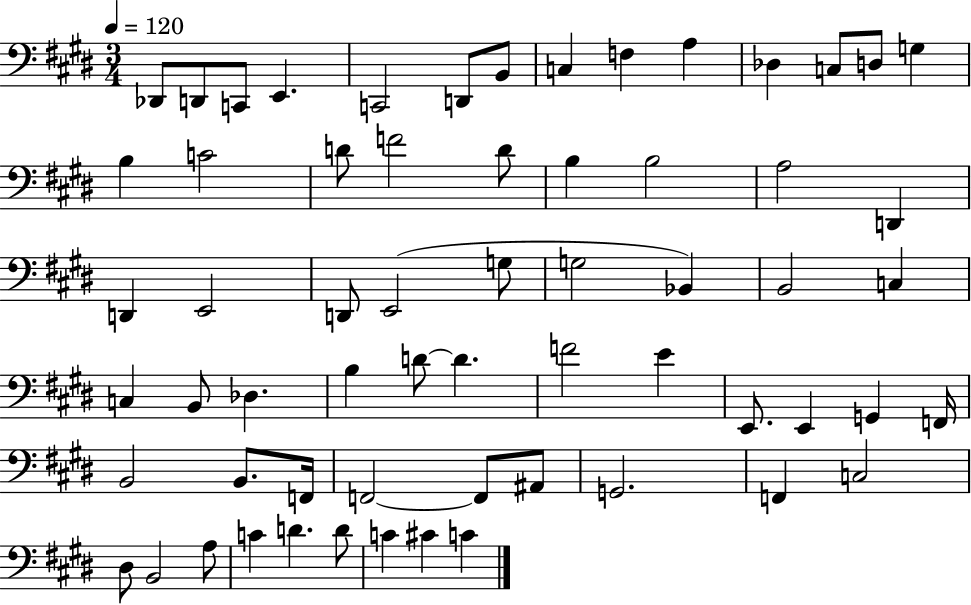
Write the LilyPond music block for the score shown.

{
  \clef bass
  \numericTimeSignature
  \time 3/4
  \key e \major
  \tempo 4 = 120
  des,8 d,8 c,8 e,4. | c,2 d,8 b,8 | c4 f4 a4 | des4 c8 d8 g4 | \break b4 c'2 | d'8 f'2 d'8 | b4 b2 | a2 d,4 | \break d,4 e,2 | d,8 e,2( g8 | g2 bes,4) | b,2 c4 | \break c4 b,8 des4. | b4 d'8~ d'4. | f'2 e'4 | e,8. e,4 g,4 f,16 | \break b,2 b,8. f,16 | f,2~ f,8 ais,8 | g,2. | f,4 c2 | \break dis8 b,2 a8 | c'4 d'4. d'8 | c'4 cis'4 c'4 | \bar "|."
}